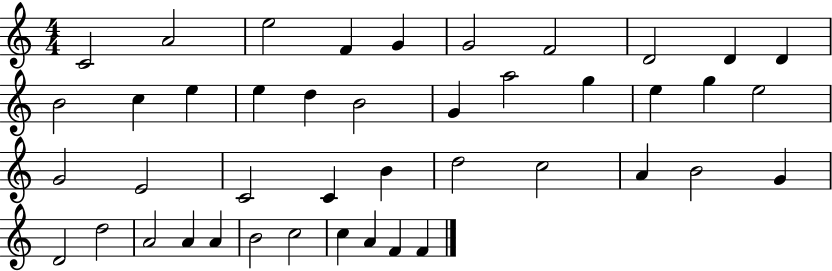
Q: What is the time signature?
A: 4/4